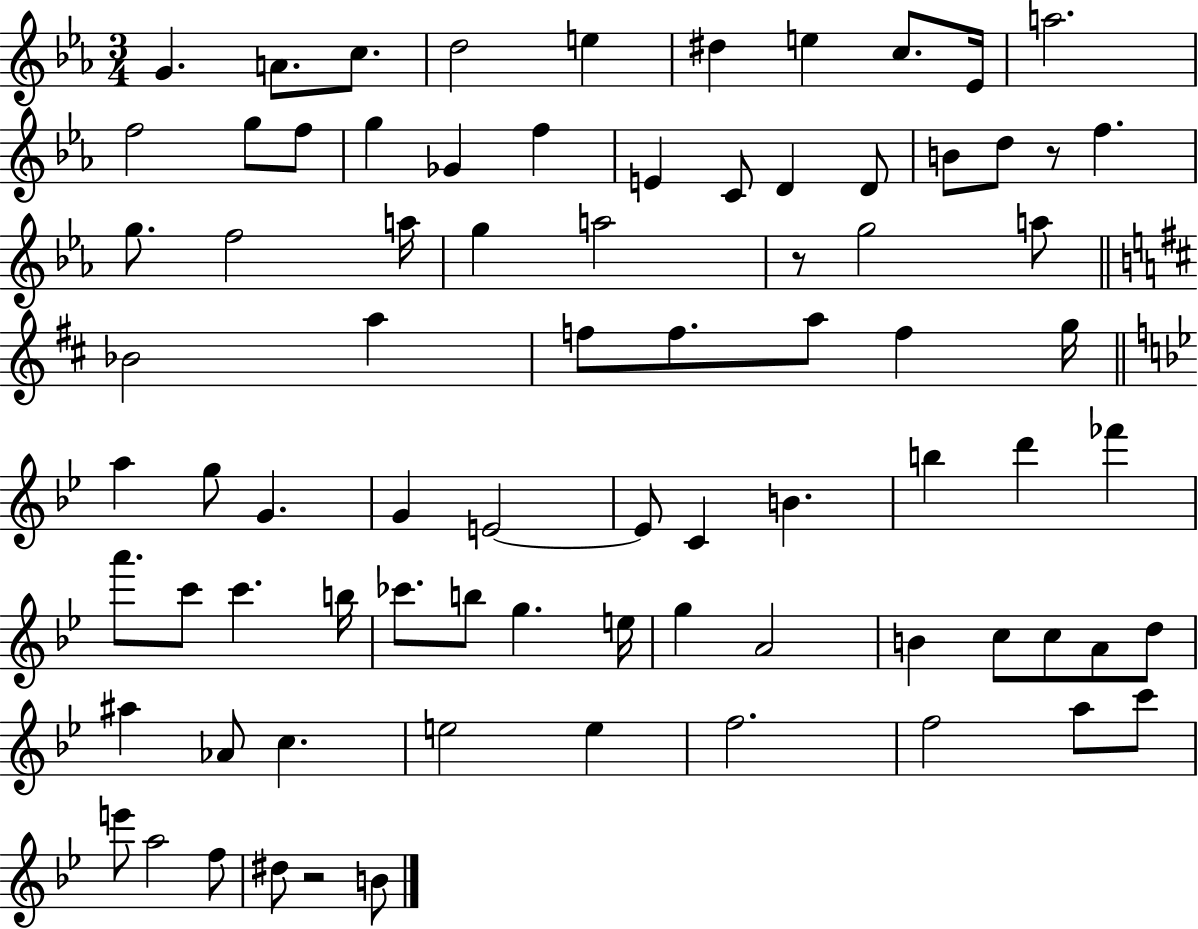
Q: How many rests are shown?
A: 3